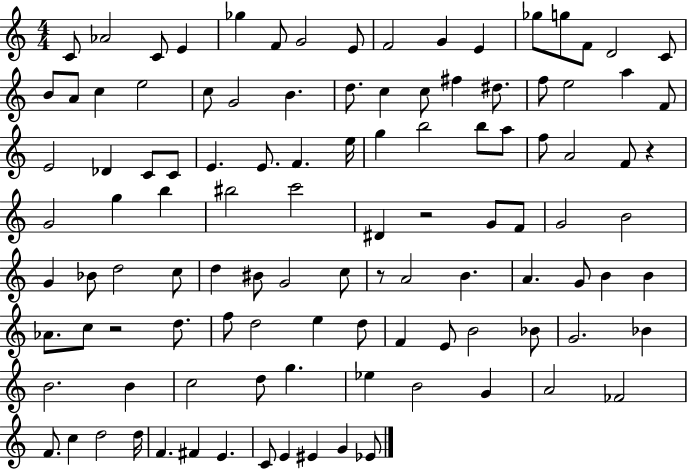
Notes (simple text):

C4/e Ab4/h C4/e E4/q Gb5/q F4/e G4/h E4/e F4/h G4/q E4/q Gb5/e G5/e F4/e D4/h C4/e B4/e A4/e C5/q E5/h C5/e G4/h B4/q. D5/e. C5/q C5/e F#5/q D#5/e. F5/e E5/h A5/q F4/e E4/h Db4/q C4/e C4/e E4/q. E4/e. F4/q. E5/s G5/q B5/h B5/e A5/e F5/e A4/h F4/e R/q G4/h G5/q B5/q B#5/h C6/h D#4/q R/h G4/e F4/e G4/h B4/h G4/q Bb4/e D5/h C5/e D5/q B#4/e G4/h C5/e R/e A4/h B4/q. A4/q. G4/e B4/q B4/q Ab4/e. C5/e R/h D5/e. F5/e D5/h E5/q D5/e F4/q E4/e B4/h Bb4/e G4/h. Bb4/q B4/h. B4/q C5/h D5/e G5/q. Eb5/q B4/h G4/q A4/h Fb4/h F4/e. C5/q D5/h D5/s F4/q. F#4/q E4/q. C4/e E4/q E#4/q G4/q Eb4/e